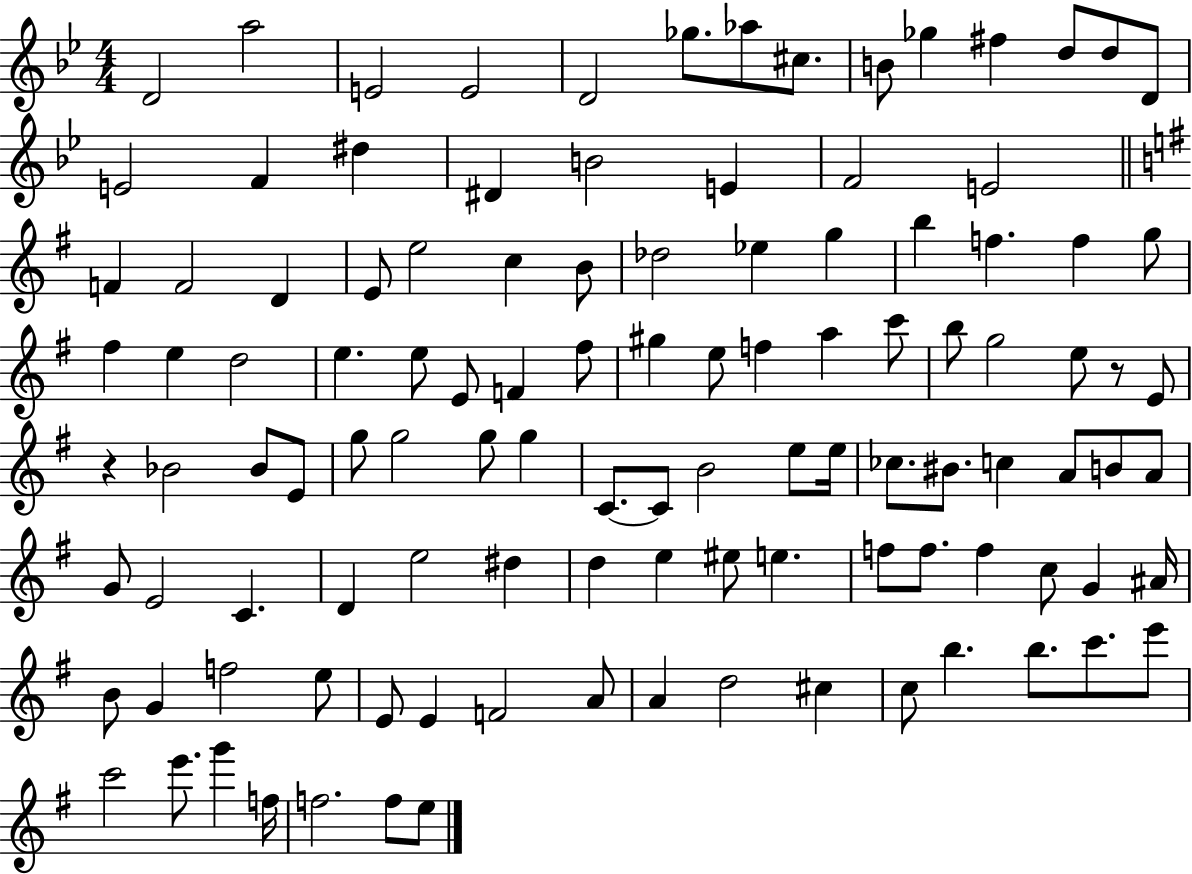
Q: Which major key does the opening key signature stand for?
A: Bb major